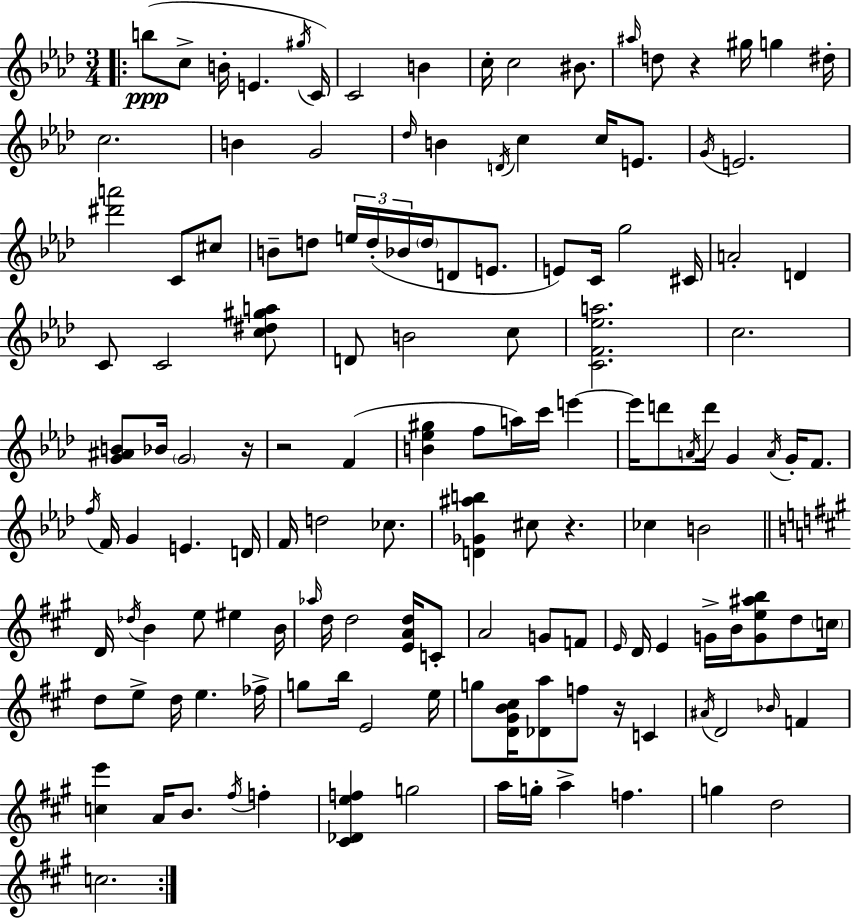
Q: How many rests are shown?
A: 5